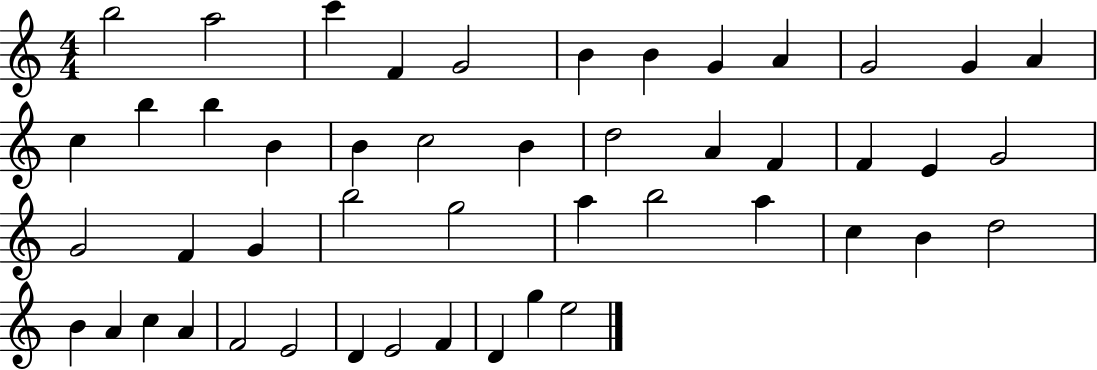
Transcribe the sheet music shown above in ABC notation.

X:1
T:
M:4/4
L:1/8
K:C
b4 a4 | c'2 F2 G4 | B2 B2 G2 A2 | G4 G2 A2 |
c2 b2 b2 B2 | B2 c4 B2 | d4 A2 F2 | F2 E2 G4 |
G4 F2 G2 | b4 g4 | a2 b4 a2 | c2 B2 d4 |
B2 A2 c2 A2 | F4 E4 | D2 E4 F2 | D2 g2 e4 |]